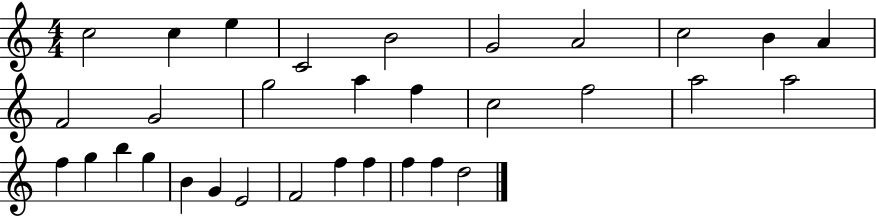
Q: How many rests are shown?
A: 0